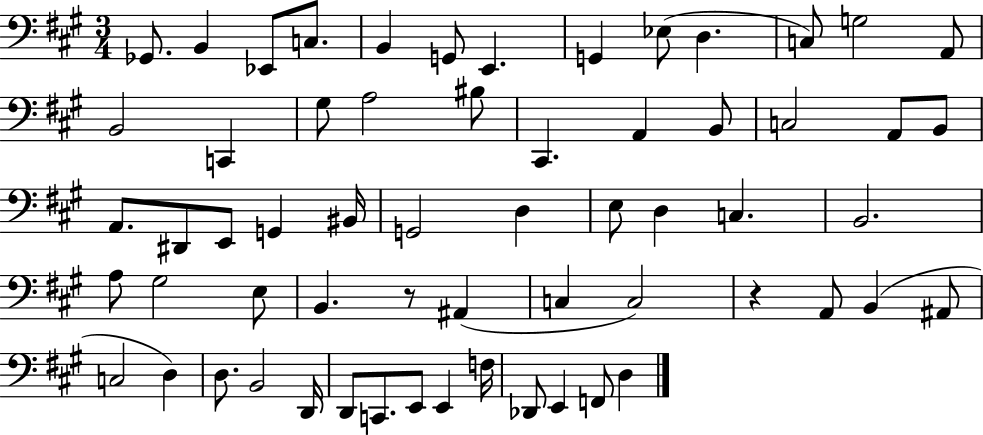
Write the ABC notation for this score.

X:1
T:
M:3/4
L:1/8
K:A clef=bass
_G,,3/2 B,,2 _E,, =C,3/2 | B,,2 =G,, E,,3 | =G,,2 (_E, D,3 | =C,) =G,4 A,, |
B,,4 =C,,2 | G, A,4 ^B, | C,,3 A,,2 B,, | =C,4 A,, B,, |
A,,3/2 ^D,, E,, =G,,2 ^B,,/2 | =G,,4 D,2 | E, D,2 =C,3 | B,,6 |
A, G,4 E, | B,,3 z (^A,,2 | =C,2 =C,4) | z2 A,, (B,,2 ^A,, |
=C,4 D,2) | D,3/2 B,,4 D,,/2 | D,, =C,,3/2 E,, E,,2 =F,/2 | _D,, E,,2 =F,, =D,2 |]